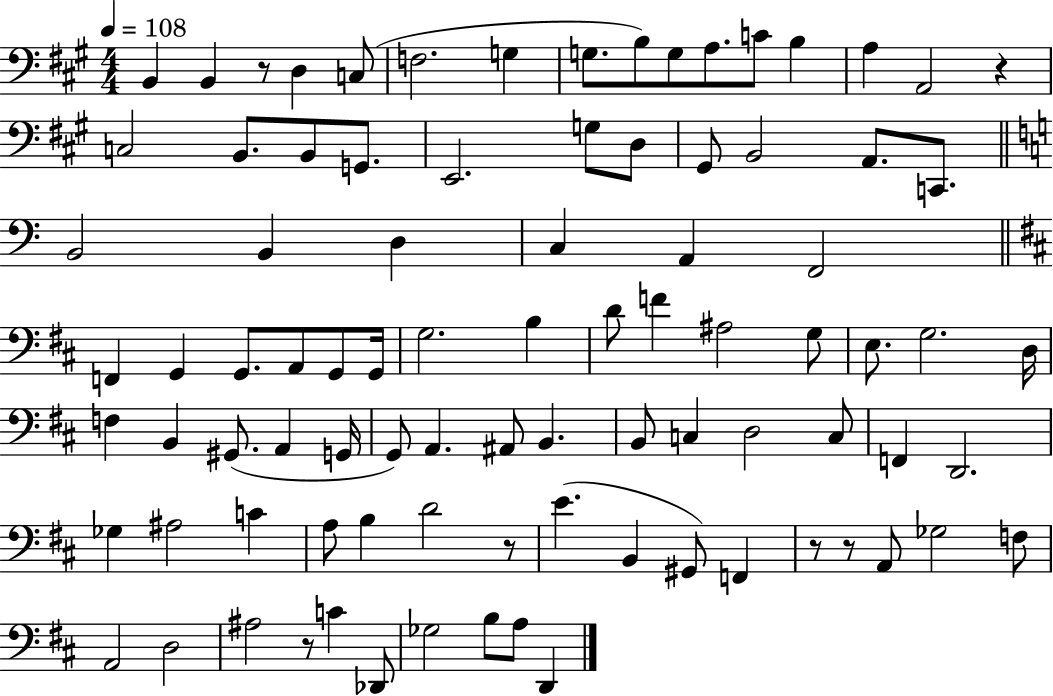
X:1
T:
M:4/4
L:1/8
Q:1/4=108
K:A clef=bass
B,,2 B,,2 z D,2 (=C, | =F,6 =G,2 | =G,3/2 B,) =G, A,3/2 =C B,2 | A,2 A,,4 z2 |
=C,4 B,,3/2 B,, =G,,3/2 | E,,6 =G, D, | G,, B,,4 A,,3/2 =C,,3/2 ||
K:C clef=bass
B,,4 B,,2 D,2 | C,2 A,,2 F,,4 ||
K:D clef=bass
=F,,2 G,,2 G,,3/2 A,, G,, G,,/2 | G,6 B,2 | D =F2 ^A,4 G, | E,3/2 G,6 D,/2 |
=F,2 B,,2 (^G,,3/2 A,,2 =G,,/2 | G,,) A,,3 ^A,, B,,3 | B,, =C,2 D,4 =C, | =F,,2 D,,6 |
_G,2 ^A,4 =C2 | A, B,2 D4 z | (E3 B,,2 ^G,,) =F,,2 | z z A,, _G,4 =F, |
A,,4 D,4 | ^A,4 z =C2 _D,, | _G,4 B, A, D,,2 |]